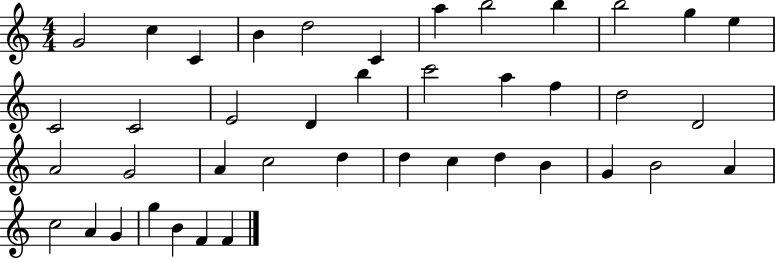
X:1
T:
M:4/4
L:1/8
K:C
G4 c2 C2 | B2 d4 C2 | a2 b4 b2 | b4 g2 e2 |
C4 C4 | E4 D2 b2 | c'4 a2 f2 | d4 D4 |
A4 G4 | A2 c4 d2 | d2 c2 d2 B2 | G2 B4 A2 |
c4 A2 G2 | g2 B2 F2 F2 |]